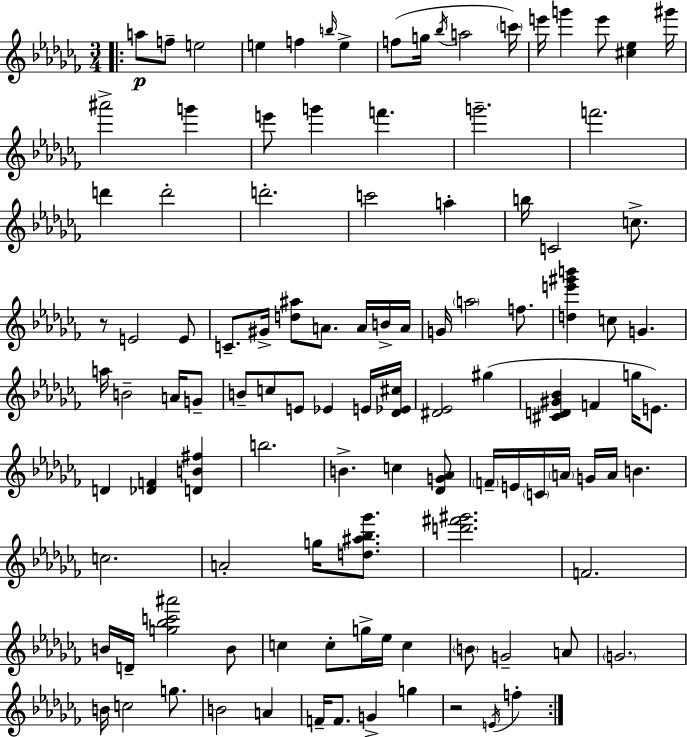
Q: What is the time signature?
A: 3/4